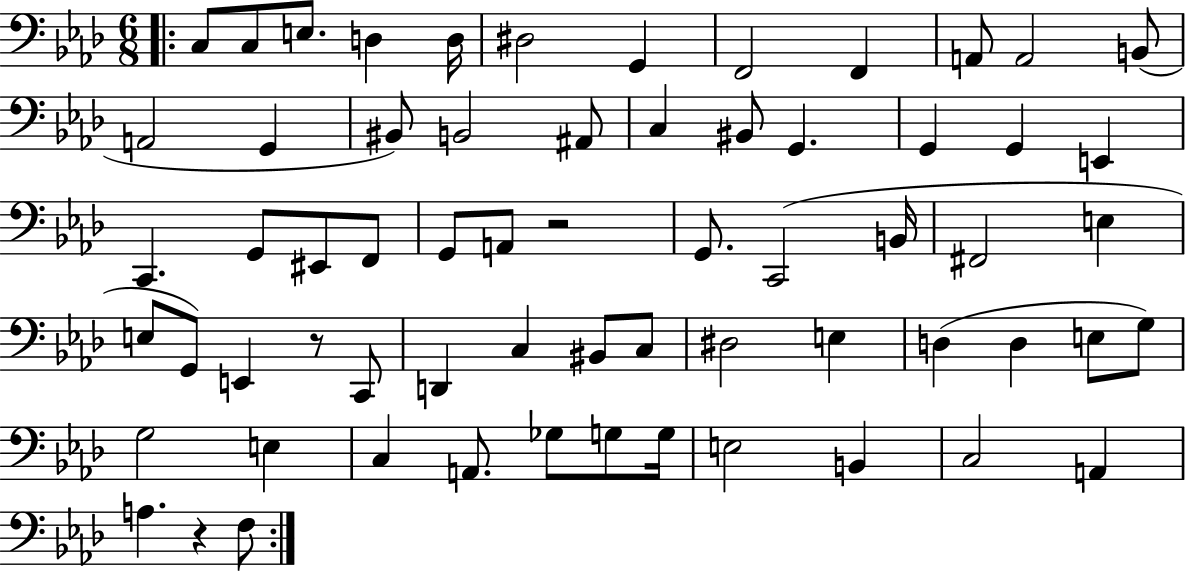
C3/e C3/e E3/e. D3/q D3/s D#3/h G2/q F2/h F2/q A2/e A2/h B2/e A2/h G2/q B#2/e B2/h A#2/e C3/q B#2/e G2/q. G2/q G2/q E2/q C2/q. G2/e E#2/e F2/e G2/e A2/e R/h G2/e. C2/h B2/s F#2/h E3/q E3/e G2/e E2/q R/e C2/e D2/q C3/q B#2/e C3/e D#3/h E3/q D3/q D3/q E3/e G3/e G3/h E3/q C3/q A2/e. Gb3/e G3/e G3/s E3/h B2/q C3/h A2/q A3/q. R/q F3/e